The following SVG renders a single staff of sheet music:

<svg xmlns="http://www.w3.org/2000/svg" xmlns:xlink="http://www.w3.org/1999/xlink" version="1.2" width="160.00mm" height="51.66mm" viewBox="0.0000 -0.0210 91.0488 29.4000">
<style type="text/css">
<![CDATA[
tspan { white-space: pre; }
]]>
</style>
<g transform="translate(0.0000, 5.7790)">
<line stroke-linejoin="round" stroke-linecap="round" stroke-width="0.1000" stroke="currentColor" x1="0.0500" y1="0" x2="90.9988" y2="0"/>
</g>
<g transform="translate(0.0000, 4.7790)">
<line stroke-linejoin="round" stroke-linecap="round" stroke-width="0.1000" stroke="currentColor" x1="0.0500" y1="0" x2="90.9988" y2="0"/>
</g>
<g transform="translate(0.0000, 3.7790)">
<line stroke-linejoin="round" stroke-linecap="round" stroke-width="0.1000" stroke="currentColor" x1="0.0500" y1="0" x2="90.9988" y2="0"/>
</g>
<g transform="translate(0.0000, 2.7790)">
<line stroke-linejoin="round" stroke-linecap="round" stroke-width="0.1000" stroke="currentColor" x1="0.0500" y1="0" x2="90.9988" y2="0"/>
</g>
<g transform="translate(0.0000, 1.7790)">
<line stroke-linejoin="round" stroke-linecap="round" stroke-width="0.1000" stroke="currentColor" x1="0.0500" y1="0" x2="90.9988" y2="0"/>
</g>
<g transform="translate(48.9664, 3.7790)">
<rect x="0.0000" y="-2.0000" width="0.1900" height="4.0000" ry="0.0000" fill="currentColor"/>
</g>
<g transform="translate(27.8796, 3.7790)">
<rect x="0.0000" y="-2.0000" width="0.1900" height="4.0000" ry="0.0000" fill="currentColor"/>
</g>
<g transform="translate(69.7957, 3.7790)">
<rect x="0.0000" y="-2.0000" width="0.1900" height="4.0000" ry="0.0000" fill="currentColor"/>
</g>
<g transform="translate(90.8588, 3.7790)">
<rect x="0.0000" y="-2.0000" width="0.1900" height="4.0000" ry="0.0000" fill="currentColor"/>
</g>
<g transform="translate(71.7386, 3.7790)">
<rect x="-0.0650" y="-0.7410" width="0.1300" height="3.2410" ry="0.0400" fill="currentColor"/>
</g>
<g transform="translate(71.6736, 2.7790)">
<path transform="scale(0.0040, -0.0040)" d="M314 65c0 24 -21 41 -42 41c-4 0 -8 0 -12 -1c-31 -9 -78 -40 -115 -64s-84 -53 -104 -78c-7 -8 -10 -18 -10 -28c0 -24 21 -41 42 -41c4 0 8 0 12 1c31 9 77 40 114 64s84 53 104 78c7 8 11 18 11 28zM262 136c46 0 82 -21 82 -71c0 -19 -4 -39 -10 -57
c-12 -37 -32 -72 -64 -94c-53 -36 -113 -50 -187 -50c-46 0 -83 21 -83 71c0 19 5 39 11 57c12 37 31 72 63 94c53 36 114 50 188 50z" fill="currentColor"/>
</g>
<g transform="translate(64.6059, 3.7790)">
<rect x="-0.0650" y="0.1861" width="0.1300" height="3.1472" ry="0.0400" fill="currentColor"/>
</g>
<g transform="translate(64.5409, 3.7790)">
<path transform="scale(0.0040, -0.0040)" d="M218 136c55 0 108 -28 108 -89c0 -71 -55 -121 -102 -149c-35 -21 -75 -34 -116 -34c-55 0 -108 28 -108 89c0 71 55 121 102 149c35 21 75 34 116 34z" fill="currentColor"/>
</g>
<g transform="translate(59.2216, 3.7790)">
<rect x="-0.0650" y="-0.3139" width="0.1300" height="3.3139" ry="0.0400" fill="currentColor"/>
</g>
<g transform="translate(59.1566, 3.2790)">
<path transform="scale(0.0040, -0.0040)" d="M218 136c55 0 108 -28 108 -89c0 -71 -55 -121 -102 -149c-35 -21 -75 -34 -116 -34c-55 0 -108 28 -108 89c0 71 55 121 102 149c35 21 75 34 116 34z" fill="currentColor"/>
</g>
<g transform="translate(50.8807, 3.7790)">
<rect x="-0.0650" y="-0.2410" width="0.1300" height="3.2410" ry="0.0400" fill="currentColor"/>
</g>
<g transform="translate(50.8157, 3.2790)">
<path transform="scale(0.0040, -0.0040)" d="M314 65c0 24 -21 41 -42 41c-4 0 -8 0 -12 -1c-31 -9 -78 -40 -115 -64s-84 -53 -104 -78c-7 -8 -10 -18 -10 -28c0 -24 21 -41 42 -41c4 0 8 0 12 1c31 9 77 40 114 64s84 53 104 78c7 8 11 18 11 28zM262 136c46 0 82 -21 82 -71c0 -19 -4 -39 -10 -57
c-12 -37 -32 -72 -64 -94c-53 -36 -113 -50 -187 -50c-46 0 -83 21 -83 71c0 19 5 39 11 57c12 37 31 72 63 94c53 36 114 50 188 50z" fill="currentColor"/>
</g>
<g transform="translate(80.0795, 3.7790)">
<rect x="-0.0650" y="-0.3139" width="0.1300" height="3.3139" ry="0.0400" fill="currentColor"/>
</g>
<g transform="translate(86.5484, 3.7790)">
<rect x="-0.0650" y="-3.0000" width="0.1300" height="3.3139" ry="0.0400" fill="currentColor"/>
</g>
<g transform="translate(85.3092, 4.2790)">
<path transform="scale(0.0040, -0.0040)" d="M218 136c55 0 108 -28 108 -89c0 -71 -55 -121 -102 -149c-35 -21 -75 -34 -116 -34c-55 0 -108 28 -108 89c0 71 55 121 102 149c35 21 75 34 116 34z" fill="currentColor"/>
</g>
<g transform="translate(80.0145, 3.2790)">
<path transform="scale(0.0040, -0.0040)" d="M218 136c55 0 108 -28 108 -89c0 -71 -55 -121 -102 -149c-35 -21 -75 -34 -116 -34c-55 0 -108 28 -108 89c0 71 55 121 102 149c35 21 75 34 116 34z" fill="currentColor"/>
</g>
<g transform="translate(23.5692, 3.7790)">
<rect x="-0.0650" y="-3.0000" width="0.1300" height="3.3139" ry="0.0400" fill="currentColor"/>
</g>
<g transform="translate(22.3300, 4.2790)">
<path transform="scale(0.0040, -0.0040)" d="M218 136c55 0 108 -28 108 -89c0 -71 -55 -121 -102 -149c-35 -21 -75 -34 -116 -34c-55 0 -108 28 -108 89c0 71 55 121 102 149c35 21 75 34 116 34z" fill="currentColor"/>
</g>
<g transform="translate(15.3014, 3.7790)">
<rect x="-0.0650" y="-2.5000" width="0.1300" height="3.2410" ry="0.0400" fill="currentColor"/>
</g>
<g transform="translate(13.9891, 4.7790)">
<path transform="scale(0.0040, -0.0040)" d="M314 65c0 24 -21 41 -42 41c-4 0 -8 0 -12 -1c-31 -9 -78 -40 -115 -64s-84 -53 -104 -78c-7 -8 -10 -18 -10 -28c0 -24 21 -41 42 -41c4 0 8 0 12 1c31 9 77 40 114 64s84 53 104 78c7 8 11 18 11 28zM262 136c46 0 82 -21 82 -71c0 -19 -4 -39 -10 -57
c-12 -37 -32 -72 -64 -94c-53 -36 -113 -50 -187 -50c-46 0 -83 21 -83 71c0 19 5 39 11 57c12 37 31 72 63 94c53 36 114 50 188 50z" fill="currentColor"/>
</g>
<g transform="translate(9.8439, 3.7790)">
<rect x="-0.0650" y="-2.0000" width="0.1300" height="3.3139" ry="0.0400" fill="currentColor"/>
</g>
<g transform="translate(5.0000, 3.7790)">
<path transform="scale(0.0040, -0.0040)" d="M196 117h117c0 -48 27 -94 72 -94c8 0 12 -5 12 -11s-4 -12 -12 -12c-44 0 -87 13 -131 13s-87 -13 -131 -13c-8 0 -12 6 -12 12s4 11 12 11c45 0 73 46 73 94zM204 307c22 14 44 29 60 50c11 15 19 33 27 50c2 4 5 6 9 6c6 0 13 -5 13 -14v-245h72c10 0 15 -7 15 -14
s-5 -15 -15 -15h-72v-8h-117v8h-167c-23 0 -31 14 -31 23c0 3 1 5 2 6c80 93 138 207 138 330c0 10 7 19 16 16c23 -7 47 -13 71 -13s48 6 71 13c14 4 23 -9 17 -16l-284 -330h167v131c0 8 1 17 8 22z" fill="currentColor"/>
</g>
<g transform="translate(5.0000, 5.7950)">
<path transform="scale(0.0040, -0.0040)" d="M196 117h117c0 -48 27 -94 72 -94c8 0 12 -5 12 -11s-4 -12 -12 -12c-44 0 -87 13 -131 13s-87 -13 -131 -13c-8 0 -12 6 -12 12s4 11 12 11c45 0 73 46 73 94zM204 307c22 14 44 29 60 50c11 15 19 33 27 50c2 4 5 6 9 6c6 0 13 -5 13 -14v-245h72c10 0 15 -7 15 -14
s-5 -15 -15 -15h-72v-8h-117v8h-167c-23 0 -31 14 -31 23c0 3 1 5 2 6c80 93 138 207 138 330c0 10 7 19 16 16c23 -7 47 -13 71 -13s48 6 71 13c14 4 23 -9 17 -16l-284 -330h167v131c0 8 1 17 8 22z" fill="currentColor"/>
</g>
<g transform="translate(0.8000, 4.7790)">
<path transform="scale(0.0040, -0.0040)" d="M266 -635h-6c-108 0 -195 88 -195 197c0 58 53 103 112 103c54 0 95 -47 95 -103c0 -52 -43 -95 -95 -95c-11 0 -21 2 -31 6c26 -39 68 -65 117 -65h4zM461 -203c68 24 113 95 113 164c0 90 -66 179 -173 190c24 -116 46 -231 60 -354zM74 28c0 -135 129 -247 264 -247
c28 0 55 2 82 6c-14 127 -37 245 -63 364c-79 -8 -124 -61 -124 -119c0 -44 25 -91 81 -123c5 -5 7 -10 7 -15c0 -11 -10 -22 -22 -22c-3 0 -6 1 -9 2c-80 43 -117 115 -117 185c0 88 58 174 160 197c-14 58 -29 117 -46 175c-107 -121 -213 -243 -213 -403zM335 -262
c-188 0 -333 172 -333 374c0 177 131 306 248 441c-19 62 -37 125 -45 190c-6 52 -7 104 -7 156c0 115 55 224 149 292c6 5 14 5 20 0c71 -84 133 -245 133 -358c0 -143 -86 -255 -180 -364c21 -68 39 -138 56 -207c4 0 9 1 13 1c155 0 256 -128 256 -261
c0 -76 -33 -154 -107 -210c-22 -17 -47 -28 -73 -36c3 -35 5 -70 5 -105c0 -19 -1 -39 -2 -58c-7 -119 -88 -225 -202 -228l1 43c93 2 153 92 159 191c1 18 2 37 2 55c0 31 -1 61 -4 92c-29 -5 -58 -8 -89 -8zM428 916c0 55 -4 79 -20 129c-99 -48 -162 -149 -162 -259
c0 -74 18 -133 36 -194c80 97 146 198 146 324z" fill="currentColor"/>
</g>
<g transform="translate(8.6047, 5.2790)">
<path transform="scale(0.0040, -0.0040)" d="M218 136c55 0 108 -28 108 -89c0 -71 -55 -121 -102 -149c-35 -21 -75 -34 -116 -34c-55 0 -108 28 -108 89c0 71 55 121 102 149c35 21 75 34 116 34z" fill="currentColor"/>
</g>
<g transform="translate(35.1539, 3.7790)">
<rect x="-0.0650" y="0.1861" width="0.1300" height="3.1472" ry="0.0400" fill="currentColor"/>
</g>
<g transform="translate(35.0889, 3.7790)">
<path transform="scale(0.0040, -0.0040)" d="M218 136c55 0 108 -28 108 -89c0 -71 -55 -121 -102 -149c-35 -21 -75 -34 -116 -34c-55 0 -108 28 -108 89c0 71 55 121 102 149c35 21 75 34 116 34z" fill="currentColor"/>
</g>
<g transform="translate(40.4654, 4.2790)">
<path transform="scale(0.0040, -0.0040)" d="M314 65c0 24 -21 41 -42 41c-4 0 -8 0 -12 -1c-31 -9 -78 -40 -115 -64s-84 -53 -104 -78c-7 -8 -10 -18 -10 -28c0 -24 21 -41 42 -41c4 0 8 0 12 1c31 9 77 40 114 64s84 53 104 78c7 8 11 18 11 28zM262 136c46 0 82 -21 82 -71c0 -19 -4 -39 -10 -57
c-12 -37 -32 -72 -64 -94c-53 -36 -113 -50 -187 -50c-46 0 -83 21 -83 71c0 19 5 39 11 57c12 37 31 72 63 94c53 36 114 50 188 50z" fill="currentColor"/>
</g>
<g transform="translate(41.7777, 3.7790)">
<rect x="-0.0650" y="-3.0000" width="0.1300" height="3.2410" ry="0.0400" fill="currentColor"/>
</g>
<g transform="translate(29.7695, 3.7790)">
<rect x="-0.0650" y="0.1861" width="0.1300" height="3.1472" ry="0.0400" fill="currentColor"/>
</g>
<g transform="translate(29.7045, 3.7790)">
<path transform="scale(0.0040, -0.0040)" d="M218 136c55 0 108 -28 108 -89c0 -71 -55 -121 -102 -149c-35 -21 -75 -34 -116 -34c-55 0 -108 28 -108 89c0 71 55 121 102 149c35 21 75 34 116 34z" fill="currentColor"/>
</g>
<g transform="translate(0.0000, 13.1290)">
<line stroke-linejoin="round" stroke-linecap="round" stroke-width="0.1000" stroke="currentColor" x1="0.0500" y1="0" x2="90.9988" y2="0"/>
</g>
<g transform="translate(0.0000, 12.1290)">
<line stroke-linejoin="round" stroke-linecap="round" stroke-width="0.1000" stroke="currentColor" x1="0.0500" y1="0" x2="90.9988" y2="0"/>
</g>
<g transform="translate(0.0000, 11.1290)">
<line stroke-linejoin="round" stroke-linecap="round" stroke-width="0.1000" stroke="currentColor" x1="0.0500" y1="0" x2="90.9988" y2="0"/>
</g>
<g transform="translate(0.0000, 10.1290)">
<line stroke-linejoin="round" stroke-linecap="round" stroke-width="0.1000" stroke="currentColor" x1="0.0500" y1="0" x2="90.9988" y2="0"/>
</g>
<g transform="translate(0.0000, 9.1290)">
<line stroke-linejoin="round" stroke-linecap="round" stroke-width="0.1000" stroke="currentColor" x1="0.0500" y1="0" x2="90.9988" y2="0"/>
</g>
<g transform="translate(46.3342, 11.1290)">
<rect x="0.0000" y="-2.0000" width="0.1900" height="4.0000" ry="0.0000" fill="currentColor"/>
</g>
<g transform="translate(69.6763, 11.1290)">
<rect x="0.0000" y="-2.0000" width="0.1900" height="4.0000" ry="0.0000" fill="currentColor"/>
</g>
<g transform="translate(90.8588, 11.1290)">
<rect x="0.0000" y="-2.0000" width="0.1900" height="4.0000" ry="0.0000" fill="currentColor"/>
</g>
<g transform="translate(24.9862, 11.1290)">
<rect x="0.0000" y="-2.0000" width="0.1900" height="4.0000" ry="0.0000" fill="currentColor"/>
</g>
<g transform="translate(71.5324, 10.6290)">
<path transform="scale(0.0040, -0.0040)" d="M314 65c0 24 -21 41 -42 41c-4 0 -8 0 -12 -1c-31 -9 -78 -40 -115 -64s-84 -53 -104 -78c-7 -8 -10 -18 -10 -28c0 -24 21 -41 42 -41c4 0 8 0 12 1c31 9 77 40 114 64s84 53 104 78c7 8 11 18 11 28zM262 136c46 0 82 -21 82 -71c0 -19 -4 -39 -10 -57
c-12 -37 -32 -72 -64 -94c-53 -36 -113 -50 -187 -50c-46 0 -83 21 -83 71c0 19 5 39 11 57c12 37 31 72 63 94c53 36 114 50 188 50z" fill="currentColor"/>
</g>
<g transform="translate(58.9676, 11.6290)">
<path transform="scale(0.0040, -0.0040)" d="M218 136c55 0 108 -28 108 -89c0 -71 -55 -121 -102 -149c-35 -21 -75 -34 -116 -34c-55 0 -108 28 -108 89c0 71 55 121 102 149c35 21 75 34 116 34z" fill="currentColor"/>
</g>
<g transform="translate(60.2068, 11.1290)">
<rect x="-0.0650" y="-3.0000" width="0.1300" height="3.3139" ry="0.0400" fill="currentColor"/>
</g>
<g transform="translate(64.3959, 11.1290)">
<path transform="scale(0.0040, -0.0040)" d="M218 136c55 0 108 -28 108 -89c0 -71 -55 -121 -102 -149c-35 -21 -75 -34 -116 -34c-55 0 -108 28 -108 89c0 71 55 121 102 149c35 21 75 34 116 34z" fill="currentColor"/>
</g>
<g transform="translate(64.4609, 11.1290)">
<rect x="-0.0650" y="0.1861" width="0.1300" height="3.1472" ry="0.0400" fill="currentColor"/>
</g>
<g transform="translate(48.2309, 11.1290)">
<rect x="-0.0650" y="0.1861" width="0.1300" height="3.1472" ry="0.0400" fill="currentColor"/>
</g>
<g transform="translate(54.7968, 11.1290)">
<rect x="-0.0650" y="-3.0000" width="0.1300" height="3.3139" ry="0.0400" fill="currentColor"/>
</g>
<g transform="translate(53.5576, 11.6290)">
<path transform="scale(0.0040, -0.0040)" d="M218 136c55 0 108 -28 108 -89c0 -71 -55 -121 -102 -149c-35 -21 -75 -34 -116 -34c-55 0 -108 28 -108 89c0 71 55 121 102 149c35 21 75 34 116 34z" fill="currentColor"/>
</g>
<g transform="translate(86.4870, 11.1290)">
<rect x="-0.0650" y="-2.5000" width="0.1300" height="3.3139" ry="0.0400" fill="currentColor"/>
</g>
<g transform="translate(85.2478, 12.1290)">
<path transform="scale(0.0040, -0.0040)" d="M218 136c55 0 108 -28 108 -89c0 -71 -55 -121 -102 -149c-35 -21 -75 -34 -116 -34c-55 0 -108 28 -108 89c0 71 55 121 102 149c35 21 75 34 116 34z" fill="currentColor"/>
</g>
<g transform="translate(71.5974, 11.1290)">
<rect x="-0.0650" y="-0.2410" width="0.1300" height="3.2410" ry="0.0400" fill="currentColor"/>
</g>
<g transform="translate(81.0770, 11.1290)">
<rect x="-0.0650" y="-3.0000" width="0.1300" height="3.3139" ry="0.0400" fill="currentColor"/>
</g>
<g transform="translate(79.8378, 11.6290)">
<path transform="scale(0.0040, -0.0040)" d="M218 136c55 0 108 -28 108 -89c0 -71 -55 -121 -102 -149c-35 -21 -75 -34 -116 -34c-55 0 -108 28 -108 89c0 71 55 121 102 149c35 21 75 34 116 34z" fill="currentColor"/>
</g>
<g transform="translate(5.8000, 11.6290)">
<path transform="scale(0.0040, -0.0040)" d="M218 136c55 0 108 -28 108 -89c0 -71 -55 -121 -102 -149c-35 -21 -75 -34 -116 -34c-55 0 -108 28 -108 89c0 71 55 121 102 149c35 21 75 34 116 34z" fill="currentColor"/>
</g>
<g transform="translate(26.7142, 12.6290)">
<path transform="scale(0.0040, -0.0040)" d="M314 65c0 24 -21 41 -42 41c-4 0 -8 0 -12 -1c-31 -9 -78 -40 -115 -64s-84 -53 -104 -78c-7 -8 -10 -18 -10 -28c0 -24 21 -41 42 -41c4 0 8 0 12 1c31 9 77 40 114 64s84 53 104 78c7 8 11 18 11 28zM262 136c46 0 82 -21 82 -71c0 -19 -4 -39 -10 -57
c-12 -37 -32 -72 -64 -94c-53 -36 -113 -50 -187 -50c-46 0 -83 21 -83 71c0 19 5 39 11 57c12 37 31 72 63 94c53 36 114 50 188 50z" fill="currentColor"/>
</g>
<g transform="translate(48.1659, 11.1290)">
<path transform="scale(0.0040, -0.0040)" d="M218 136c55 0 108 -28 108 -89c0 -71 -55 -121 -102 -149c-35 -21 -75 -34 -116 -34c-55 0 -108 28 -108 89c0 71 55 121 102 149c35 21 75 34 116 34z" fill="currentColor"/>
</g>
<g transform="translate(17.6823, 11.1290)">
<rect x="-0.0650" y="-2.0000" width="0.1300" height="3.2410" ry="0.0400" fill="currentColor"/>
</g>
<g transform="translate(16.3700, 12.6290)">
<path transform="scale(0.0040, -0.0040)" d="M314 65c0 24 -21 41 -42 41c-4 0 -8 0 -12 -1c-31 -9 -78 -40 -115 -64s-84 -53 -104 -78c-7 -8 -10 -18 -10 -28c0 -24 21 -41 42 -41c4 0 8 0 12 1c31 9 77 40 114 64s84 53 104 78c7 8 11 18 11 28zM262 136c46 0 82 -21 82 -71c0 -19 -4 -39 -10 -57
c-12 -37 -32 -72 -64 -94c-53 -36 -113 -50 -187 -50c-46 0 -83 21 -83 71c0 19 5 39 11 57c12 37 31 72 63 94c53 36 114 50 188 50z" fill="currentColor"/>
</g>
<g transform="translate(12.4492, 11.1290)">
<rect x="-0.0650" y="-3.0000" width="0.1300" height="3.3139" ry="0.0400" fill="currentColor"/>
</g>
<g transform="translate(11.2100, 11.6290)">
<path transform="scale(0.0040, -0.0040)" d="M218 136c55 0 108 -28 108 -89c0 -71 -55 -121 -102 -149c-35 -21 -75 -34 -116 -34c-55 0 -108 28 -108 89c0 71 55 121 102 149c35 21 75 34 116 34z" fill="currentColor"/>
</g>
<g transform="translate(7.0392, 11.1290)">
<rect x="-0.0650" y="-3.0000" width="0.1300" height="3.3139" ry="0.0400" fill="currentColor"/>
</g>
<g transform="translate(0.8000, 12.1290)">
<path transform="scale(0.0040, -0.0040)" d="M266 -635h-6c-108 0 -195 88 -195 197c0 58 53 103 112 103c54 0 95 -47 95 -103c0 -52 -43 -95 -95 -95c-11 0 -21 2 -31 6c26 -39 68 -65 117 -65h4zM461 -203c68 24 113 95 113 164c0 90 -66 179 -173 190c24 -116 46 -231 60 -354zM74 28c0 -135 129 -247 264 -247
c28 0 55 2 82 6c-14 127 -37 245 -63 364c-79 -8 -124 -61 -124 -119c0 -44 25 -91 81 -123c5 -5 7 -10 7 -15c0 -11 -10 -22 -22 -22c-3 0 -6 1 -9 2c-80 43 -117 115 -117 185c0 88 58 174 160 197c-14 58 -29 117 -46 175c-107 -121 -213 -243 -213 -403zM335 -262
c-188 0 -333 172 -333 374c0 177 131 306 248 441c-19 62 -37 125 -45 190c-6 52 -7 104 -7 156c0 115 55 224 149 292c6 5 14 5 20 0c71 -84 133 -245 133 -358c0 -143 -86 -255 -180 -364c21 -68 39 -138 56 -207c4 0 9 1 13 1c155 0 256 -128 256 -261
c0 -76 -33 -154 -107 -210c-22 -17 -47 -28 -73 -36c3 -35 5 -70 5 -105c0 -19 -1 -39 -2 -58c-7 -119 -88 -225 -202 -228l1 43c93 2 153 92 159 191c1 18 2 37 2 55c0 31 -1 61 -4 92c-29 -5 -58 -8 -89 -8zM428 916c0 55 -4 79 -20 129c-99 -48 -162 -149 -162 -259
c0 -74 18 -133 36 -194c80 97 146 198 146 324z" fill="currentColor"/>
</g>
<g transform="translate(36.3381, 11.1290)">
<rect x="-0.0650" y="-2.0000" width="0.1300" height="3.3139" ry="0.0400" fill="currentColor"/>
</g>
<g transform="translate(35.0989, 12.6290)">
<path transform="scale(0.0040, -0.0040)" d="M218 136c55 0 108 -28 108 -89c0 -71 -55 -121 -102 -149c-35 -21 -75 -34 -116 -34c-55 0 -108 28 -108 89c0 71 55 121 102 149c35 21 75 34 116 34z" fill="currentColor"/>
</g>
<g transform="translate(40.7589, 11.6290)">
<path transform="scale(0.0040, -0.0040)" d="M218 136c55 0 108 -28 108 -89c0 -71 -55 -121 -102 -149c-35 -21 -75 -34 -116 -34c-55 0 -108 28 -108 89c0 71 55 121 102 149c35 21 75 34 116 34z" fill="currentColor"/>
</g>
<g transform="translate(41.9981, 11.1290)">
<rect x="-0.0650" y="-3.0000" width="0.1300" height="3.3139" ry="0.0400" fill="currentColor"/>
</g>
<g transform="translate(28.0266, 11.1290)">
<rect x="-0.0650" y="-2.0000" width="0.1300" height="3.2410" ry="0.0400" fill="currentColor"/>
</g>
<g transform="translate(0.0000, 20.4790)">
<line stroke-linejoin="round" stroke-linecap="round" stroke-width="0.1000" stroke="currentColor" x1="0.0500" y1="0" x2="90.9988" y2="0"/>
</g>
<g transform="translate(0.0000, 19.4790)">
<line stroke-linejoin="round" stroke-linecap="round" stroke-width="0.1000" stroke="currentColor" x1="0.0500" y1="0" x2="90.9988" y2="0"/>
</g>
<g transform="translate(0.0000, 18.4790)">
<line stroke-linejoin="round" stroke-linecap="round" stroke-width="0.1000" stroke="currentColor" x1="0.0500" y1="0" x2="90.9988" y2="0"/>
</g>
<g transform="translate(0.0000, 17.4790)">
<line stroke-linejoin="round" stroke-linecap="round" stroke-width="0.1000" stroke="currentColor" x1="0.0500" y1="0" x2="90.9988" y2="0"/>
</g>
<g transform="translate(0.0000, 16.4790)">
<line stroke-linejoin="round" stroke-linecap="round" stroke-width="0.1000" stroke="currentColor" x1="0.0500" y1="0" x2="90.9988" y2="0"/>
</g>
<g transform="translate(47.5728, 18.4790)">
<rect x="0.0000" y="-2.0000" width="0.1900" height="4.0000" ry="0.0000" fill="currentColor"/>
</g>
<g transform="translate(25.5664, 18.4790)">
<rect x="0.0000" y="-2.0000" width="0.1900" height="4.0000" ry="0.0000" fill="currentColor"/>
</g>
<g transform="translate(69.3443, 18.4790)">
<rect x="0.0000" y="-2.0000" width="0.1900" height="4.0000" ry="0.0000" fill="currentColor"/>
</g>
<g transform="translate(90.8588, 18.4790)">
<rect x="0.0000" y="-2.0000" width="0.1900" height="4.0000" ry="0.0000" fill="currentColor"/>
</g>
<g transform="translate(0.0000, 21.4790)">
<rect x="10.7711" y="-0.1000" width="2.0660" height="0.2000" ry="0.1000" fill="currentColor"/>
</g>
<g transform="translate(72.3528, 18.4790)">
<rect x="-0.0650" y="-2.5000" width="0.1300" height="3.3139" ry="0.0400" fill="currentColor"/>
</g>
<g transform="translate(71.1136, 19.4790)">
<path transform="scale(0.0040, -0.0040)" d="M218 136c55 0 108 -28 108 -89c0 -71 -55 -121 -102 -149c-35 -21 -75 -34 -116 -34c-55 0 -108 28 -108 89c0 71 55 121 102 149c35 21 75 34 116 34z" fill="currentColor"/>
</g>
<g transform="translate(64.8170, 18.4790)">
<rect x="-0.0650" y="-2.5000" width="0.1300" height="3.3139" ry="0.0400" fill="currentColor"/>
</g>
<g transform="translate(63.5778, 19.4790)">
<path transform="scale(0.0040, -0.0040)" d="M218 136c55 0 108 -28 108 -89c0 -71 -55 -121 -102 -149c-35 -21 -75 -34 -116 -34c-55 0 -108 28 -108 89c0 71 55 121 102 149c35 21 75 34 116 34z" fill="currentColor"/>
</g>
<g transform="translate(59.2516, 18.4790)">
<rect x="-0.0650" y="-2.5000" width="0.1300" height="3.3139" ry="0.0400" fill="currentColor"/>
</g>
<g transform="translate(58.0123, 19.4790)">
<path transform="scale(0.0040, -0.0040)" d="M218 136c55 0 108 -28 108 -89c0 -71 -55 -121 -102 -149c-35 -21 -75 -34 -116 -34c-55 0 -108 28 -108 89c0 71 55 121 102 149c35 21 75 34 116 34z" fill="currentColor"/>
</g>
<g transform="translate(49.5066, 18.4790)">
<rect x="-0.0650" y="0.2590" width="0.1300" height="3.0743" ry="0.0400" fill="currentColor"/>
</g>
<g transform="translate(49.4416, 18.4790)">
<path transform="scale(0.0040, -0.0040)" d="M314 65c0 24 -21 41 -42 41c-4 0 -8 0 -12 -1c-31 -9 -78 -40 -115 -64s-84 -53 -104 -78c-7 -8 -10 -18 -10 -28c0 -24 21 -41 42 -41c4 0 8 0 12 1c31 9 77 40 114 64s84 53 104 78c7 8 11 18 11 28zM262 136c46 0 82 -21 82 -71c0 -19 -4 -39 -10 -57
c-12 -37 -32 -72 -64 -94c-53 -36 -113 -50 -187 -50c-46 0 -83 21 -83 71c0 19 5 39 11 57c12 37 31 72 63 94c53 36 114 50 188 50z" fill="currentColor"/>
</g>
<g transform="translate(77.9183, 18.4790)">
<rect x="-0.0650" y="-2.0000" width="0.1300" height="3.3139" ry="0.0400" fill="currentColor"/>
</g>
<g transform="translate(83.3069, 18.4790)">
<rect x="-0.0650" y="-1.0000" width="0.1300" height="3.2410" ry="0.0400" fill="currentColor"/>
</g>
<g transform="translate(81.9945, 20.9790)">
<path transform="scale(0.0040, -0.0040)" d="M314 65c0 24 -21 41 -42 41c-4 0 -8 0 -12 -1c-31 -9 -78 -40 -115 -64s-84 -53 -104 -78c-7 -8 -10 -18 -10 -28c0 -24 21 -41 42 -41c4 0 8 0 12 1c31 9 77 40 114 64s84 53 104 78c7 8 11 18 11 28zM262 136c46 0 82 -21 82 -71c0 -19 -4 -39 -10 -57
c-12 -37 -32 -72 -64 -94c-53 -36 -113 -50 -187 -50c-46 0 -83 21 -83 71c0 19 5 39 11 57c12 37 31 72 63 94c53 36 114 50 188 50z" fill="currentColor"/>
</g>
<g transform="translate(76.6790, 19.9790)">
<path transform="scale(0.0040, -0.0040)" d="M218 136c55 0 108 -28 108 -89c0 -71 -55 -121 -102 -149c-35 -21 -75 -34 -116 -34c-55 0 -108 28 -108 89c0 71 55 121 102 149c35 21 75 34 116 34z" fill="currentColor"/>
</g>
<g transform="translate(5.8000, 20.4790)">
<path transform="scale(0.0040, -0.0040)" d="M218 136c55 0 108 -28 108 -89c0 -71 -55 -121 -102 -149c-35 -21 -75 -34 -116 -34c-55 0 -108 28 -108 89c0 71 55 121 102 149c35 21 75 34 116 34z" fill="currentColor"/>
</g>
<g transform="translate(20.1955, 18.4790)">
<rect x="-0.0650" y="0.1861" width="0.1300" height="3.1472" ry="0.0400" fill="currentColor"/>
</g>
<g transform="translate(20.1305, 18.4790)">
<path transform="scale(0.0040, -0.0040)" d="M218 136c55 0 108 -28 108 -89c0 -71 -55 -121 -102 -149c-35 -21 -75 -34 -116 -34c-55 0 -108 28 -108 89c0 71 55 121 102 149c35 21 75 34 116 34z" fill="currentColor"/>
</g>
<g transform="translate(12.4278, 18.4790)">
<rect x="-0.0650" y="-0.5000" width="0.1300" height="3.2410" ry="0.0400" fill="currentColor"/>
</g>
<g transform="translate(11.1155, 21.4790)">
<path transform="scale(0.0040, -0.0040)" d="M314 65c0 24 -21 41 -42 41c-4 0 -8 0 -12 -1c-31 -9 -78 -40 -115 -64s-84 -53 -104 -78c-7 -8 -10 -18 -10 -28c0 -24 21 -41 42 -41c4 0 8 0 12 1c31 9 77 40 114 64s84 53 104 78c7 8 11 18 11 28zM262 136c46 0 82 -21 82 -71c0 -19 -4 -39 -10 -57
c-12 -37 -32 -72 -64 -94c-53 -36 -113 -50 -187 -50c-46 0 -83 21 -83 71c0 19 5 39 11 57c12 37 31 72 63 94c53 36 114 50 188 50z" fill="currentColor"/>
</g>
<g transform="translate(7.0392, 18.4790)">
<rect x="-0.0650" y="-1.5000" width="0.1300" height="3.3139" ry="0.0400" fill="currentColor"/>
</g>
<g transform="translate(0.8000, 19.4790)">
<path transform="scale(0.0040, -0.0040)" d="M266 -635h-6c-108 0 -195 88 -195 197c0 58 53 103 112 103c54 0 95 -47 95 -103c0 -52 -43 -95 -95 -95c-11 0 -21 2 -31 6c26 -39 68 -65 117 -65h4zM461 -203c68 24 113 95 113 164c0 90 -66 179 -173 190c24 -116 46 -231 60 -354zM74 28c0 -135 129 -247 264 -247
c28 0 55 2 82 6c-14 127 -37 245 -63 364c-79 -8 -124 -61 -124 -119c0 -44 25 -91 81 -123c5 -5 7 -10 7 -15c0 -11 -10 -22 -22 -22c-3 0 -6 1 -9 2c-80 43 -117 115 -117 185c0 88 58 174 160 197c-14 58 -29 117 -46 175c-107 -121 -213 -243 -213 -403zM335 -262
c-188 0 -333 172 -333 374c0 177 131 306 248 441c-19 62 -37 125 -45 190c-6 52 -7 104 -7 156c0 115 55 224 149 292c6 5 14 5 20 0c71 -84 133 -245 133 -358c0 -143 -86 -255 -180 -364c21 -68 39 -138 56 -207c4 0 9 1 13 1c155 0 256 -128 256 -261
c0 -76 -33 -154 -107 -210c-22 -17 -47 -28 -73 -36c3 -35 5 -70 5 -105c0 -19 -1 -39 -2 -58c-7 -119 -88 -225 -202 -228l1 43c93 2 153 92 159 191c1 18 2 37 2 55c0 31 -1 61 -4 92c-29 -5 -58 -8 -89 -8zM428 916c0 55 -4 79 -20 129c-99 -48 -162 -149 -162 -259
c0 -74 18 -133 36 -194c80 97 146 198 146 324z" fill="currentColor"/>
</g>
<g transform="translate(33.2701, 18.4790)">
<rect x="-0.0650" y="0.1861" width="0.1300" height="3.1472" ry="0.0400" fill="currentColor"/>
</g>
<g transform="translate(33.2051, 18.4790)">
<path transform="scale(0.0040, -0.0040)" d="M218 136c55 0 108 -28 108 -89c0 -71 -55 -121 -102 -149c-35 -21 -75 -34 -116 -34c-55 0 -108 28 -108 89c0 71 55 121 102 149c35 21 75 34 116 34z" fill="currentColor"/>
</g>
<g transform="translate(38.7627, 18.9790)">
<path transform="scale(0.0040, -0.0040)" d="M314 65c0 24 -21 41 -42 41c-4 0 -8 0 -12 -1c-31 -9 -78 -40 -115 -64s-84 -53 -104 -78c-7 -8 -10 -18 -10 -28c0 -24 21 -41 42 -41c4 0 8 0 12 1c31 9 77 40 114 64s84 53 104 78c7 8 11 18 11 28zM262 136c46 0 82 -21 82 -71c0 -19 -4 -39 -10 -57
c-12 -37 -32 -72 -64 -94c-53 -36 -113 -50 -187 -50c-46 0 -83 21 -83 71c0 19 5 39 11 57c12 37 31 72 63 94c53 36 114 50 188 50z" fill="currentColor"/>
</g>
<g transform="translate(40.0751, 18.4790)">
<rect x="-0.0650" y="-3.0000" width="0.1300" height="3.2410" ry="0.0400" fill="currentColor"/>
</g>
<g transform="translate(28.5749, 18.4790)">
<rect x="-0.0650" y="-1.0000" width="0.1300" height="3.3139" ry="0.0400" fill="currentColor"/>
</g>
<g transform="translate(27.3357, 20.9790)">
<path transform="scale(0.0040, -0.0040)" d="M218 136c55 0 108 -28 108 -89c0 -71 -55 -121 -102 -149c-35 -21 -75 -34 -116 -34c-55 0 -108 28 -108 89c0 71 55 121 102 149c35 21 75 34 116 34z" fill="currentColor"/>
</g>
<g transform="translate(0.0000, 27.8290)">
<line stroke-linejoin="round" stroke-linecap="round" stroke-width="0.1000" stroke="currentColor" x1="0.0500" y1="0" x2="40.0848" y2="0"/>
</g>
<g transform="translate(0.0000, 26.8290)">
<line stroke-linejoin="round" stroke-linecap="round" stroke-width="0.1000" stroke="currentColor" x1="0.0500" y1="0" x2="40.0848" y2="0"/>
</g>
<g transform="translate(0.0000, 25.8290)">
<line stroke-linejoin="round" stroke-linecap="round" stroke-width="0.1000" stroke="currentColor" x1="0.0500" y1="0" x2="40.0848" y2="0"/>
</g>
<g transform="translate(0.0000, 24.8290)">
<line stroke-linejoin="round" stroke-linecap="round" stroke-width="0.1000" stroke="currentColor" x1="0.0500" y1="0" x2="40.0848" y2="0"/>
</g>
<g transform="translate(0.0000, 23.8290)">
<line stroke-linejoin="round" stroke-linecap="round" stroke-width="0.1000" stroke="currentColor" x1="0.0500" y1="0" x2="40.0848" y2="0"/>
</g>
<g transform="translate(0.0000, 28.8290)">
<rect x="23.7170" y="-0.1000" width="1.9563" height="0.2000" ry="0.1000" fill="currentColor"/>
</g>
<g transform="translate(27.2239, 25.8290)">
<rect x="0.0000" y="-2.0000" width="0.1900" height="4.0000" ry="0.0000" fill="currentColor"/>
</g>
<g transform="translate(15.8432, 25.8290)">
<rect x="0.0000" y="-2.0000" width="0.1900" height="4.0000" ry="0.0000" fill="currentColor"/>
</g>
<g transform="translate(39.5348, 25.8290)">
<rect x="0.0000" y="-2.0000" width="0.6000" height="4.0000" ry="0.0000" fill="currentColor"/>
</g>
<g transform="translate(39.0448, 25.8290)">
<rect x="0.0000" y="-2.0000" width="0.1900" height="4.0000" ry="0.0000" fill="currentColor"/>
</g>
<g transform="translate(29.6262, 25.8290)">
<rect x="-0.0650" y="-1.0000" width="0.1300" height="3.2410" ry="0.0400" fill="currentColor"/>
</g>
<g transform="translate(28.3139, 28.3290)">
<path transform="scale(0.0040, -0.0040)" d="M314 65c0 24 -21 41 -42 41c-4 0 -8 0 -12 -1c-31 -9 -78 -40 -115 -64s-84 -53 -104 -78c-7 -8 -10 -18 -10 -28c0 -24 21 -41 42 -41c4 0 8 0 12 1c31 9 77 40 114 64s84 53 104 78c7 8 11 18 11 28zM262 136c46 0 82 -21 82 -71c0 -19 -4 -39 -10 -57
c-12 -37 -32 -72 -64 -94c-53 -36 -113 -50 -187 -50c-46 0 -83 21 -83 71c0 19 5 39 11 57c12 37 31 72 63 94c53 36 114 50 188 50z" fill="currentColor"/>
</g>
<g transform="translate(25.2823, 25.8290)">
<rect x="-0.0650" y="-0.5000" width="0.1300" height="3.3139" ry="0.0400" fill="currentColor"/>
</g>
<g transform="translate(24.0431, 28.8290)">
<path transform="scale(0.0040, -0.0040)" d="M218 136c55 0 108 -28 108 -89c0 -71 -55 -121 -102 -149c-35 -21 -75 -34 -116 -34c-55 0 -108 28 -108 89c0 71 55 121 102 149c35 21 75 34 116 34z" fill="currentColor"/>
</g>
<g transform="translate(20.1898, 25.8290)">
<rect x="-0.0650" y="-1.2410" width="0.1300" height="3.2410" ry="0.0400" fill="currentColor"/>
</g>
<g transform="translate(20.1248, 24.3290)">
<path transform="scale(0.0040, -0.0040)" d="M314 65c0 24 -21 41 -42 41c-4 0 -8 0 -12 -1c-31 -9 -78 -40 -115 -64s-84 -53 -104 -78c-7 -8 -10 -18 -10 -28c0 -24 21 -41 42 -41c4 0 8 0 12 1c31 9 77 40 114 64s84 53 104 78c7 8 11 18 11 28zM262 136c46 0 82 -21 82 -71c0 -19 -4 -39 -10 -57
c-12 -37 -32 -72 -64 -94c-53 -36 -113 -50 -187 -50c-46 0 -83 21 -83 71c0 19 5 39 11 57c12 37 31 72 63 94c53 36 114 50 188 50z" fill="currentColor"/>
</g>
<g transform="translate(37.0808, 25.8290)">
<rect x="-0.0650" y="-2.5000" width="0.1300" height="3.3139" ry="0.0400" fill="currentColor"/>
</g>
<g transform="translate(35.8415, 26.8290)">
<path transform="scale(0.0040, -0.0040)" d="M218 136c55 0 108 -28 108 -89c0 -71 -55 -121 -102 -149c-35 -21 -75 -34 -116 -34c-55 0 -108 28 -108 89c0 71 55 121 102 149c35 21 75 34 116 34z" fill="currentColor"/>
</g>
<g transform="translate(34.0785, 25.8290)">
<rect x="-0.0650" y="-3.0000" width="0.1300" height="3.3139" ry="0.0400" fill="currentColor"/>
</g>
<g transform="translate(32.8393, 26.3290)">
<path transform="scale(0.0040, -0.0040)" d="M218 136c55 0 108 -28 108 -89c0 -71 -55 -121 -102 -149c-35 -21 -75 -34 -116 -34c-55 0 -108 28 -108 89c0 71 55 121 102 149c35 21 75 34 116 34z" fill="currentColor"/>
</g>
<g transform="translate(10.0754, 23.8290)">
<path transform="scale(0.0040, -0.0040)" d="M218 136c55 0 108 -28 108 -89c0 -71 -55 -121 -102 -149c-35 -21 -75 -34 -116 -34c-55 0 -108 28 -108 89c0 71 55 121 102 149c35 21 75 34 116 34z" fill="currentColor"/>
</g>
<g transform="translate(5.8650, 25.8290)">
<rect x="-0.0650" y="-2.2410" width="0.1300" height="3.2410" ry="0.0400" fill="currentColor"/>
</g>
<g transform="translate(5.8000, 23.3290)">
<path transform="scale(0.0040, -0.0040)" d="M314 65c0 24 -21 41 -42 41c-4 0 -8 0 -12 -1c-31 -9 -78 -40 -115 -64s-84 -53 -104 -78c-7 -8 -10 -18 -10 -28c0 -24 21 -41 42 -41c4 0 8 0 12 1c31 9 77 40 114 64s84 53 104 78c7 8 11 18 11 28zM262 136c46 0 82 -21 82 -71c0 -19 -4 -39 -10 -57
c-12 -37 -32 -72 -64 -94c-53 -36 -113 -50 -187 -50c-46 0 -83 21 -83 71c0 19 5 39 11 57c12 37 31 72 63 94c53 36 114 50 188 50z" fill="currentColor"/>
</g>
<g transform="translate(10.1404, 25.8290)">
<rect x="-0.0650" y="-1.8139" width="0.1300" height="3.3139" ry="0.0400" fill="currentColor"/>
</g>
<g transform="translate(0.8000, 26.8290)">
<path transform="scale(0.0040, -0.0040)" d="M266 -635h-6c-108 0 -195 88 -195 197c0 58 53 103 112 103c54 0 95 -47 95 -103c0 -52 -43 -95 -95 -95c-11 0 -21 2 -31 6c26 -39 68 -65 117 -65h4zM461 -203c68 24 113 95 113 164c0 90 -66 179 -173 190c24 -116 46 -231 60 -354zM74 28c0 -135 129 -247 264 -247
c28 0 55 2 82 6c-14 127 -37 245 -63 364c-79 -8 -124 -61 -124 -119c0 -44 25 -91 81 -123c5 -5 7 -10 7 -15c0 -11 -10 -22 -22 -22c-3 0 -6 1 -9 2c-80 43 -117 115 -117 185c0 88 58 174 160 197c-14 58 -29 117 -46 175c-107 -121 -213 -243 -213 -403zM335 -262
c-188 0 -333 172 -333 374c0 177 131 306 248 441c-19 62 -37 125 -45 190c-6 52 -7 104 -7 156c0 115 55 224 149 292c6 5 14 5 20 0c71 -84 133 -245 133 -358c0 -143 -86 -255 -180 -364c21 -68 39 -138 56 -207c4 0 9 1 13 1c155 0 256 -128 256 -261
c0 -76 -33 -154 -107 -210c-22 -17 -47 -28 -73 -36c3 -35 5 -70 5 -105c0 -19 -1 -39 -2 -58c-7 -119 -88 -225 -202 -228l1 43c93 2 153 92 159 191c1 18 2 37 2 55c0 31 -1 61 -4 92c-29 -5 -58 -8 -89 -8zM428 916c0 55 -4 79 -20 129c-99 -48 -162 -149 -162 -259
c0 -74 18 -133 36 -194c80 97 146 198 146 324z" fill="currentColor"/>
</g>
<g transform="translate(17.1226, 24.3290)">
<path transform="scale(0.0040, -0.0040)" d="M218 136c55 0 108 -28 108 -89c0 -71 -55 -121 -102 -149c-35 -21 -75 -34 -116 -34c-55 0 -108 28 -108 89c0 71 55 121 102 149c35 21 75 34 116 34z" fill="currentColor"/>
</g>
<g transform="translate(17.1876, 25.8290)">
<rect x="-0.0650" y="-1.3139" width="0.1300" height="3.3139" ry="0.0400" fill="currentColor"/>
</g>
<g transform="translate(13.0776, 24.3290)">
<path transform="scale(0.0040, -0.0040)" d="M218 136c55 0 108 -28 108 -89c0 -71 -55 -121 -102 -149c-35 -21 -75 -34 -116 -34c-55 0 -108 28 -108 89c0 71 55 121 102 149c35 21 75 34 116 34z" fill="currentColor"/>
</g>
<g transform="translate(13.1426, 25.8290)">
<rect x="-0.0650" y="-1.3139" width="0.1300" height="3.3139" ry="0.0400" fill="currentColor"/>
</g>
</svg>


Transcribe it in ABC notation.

X:1
T:
M:4/4
L:1/8
K:C
F2 G4 A2 | B2 B2 A4 | c4 c2 B2 | d4 c2 A2 |
A2 A2 F4 | F4 F2 A2 | B2 A2 A2 B2 | c4 A2 G2 |
E2 C4 B2 | D2 B2 A4 | B4 G2 G2 | G2 F2 D4 |
g4 f2 e2 | e2 e4 C2 | D4 A2 G2 |]